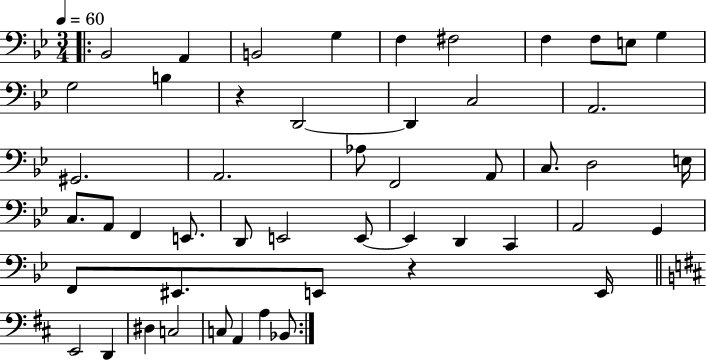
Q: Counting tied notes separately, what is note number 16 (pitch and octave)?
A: A2